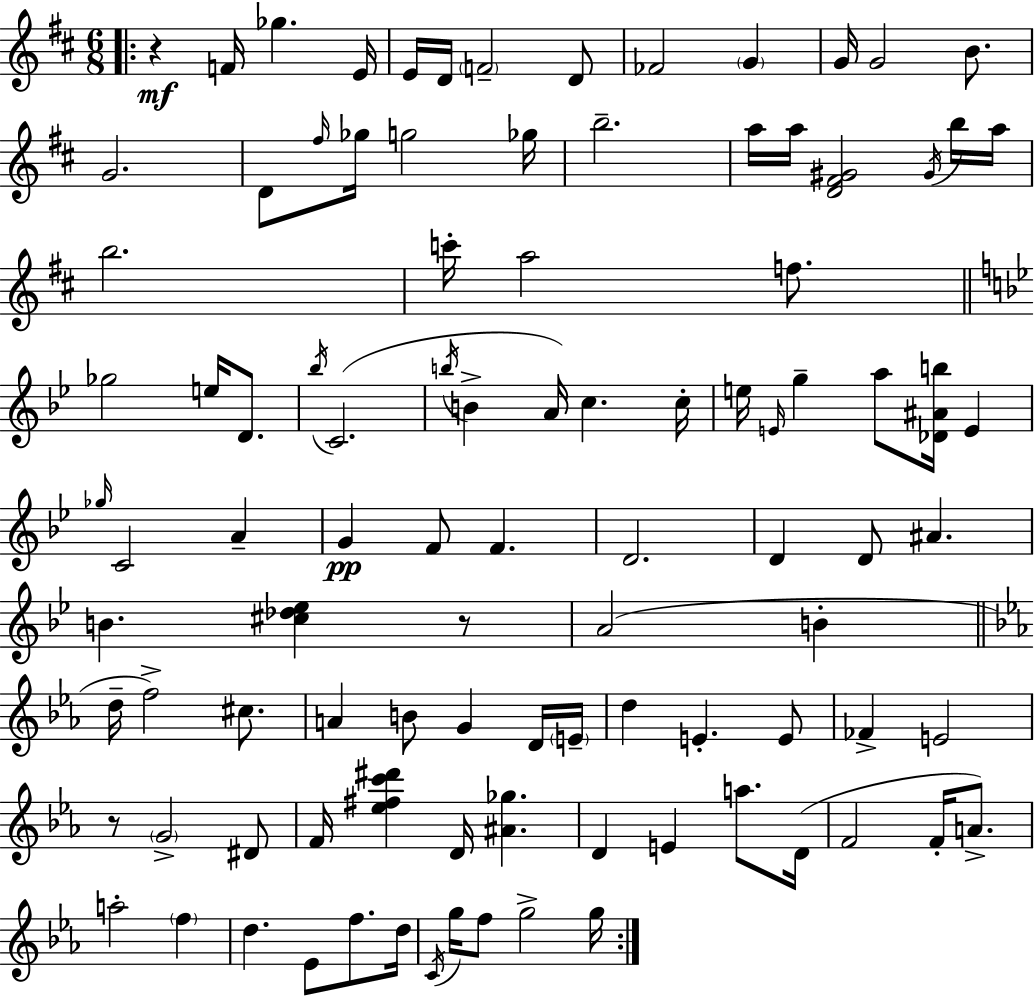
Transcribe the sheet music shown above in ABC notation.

X:1
T:
M:6/8
L:1/8
K:D
|: !mf!z2 =F/2 _g3 E/2 | E/2 D/2 !tenuto!=F4 D | _F4 G2 | G/2 G4 B3/2 |
G6 | D {f/2} _g/2 =g4 _g/2 | !tenuto!b6 | a/2 a/2 [DF^G]4 {/^G/2} b/2 a/2 |
b6 | .=c'/2 a4 =f3/2 ||
K:Gm
_g4 =e/2 D3/2 | {/b/2} (C6 | {/=b/2} !accent!=B2 A/2) c3 .c/2 | =e/2 {=E/2} !tenuto!g2 a [_D^A=b]/2 =E2 |
{_g/2} C4 !tenuto!A2 | !pp!G2 F F3 | D6 | D2 D ^A3 |
=B3 [^c_de]2 z | (A4 .=B2 ||
K:Eb
!tenuto!d/2 !accent!f4) ^c3/2 | =A2 =B G2 D/2 !tenuto!=E/2 | d2 .=E3 =E | !accent!_F2 =E4 |
z !accent!G4 ^D | F/2 [e^fc'^d']2 =D/2 [^A_g]3 | D2 =E2 =a3/2 (D/2 | F4 .F/2 !accent!=A3/2) |
.=a4 f2 | d3 E f3/2 d/2 | {/C/2} g/2 f !accent!g4 g/2 :|